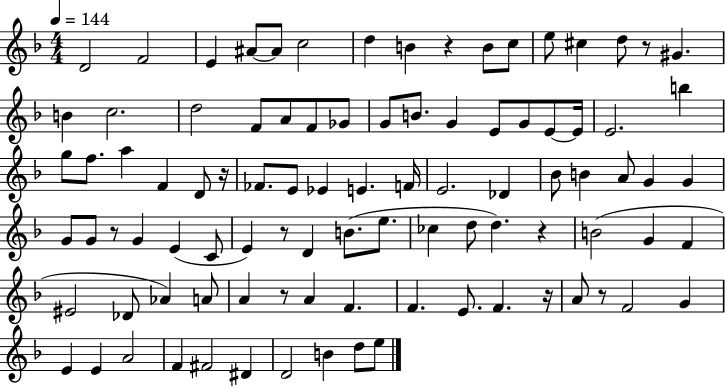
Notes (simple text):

D4/h F4/h E4/q A#4/e A#4/e C5/h D5/q B4/q R/q B4/e C5/e E5/e C#5/q D5/e R/e G#4/q. B4/q C5/h. D5/h F4/e A4/e F4/e Gb4/e G4/e B4/e. G4/q E4/e G4/e E4/e E4/s E4/h. B5/q G5/e F5/e. A5/q F4/q D4/e R/s Fb4/e. E4/e Eb4/q E4/q. F4/s E4/h. Db4/q Bb4/e B4/q A4/e G4/q G4/q G4/e G4/e R/e G4/q E4/q C4/e E4/q R/e D4/q B4/e. E5/e. Cb5/q D5/e D5/q. R/q B4/h G4/q F4/q E#4/h Db4/e Ab4/q A4/e A4/q R/e A4/q F4/q. F4/q. E4/e. F4/q. R/s A4/e R/e F4/h G4/q E4/q E4/q A4/h F4/q F#4/h D#4/q D4/h B4/q D5/e E5/e